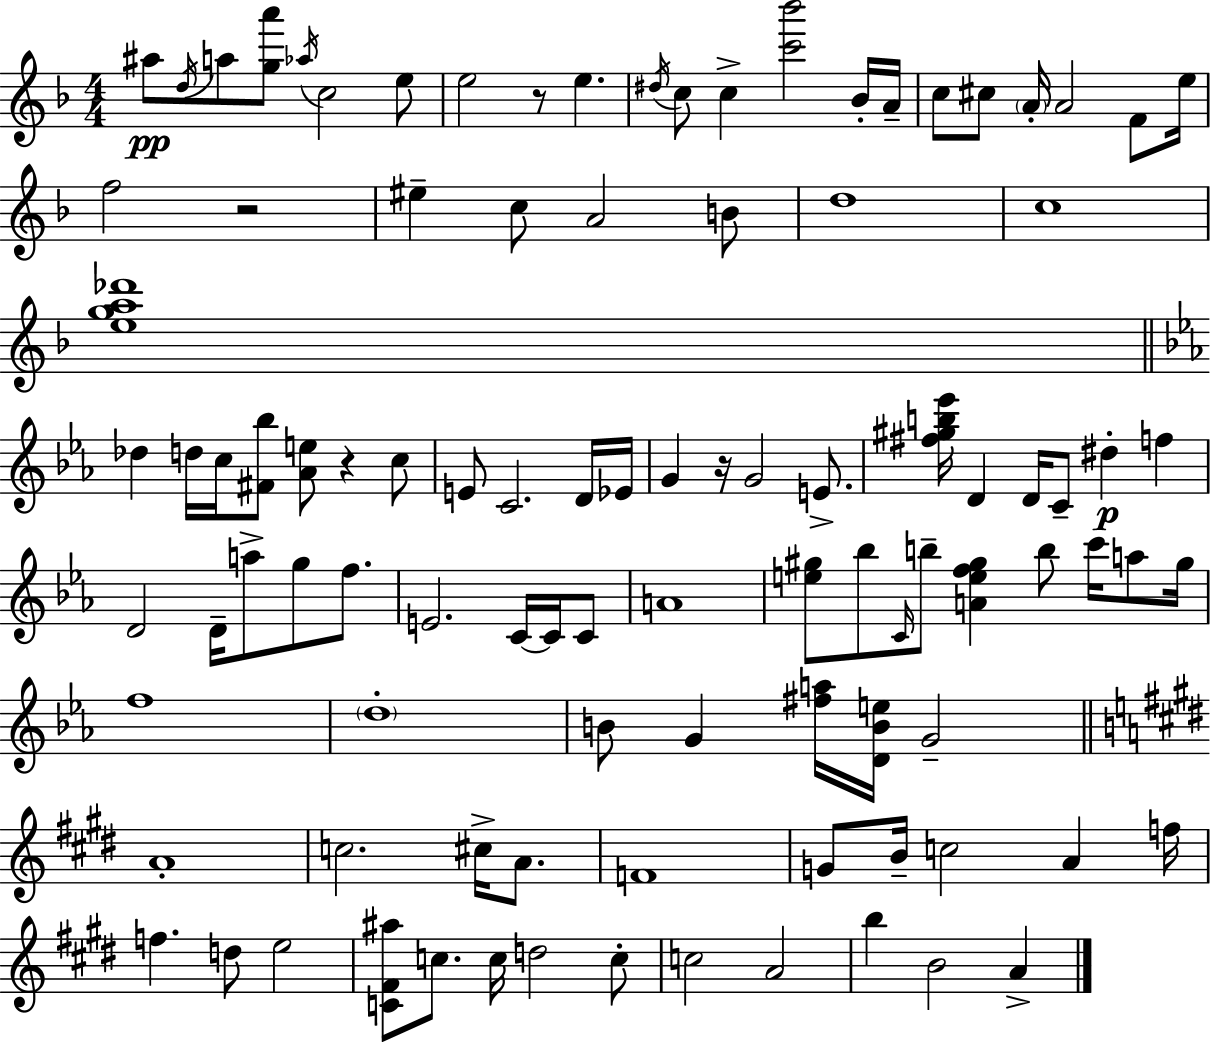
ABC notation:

X:1
T:
M:4/4
L:1/8
K:Dm
!pp!^a {/d/2} =a [g=a'] {/_a/2} c4 e | e4 z e3 | {/^d/2} c !accent!c2 [c'b']4 .B/2 !tenuto!A/2 | c ^c .A/2 A4 F e/2 |
f4 z4 | !tenuto!^e2 c A4 =B | d8 | c8 |
[ega_d']8 ||
K:Eb
_d2 =d/2 c/2 [^Fb] [A=e] z2 c | =E C6 D/2 _E/2 | G2 z/2 G4 !accent!=E3/2 | [^f^g=be']/2 D2 D/2 !tenuto!C !p!.^d2 =f2 |
D4 !tenuto!D/2 !accent!=a g f3/2 | =E6 C/2- C/2 C | =A8 | [=e^g] b {C/2} !tenuto!=b [=A=ef^g]2 =b c'/2 =a ^g/2 |
f8 | .d8 | =B G2 [^f=a]/2 [D=B=e]/2 !tenuto!G4 ||
K:E
.A8 | =c6 !accent!^c/2 A3/2 | =F8 | =G !tenuto!B/2 =c4 A2 =f/2 |
=f3 =d e4 | [=CF^a] =c3/2 =c/2 =d4 .=c | =c4 A4 | b2 B4 !accent!A2 |]